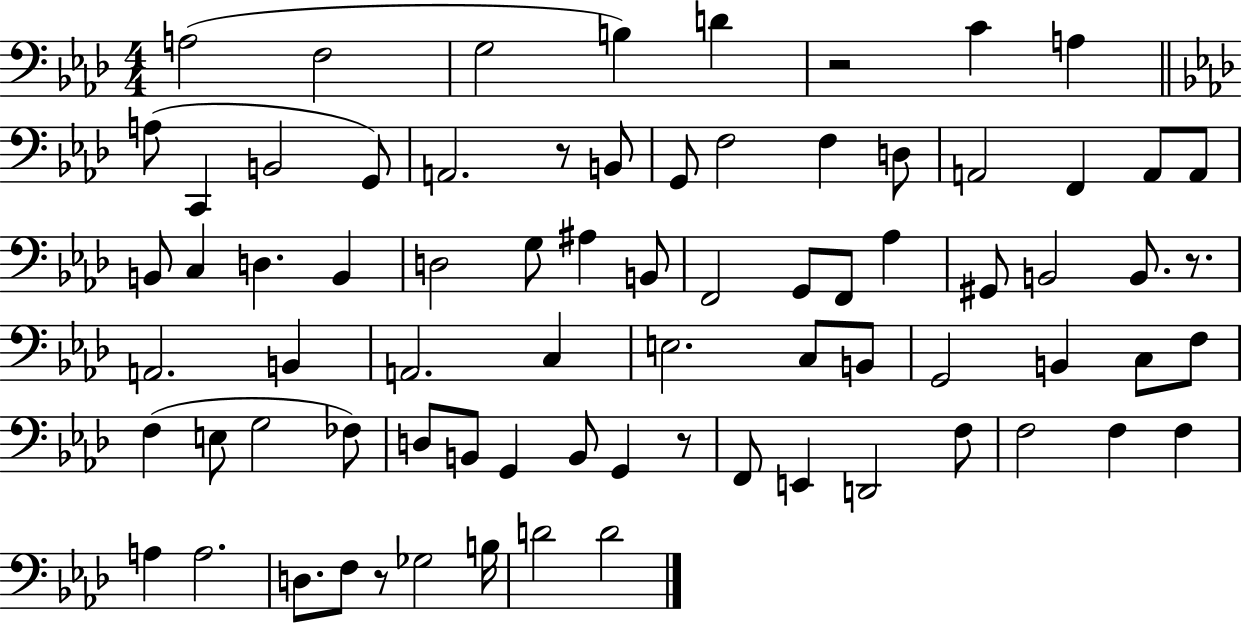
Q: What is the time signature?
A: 4/4